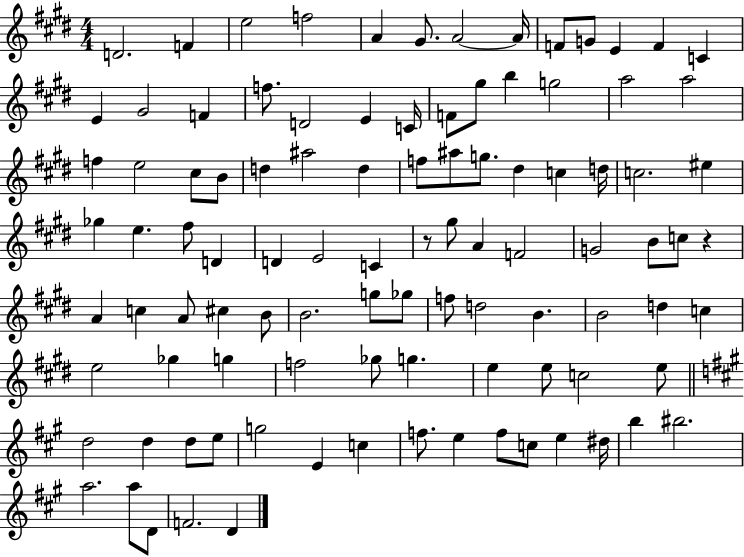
D4/h. F4/q E5/h F5/h A4/q G#4/e. A4/h A4/s F4/e G4/e E4/q F4/q C4/q E4/q G#4/h F4/q F5/e. D4/h E4/q C4/s F4/e G#5/e B5/q G5/h A5/h A5/h F5/q E5/h C#5/e B4/e D5/q A#5/h D5/q F5/e A#5/e G5/e. D#5/q C5/q D5/s C5/h. E#5/q Gb5/q E5/q. F#5/e D4/q D4/q E4/h C4/q R/e G#5/e A4/q F4/h G4/h B4/e C5/e R/q A4/q C5/q A4/e C#5/q B4/e B4/h. G5/e Gb5/e F5/e D5/h B4/q. B4/h D5/q C5/q E5/h Gb5/q G5/q F5/h Gb5/e G5/q. E5/q E5/e C5/h E5/e D5/h D5/q D5/e E5/e G5/h E4/q C5/q F5/e. E5/q F5/e C5/e E5/q D#5/s B5/q B#5/h. A5/h. A5/e D4/e F4/h. D4/q